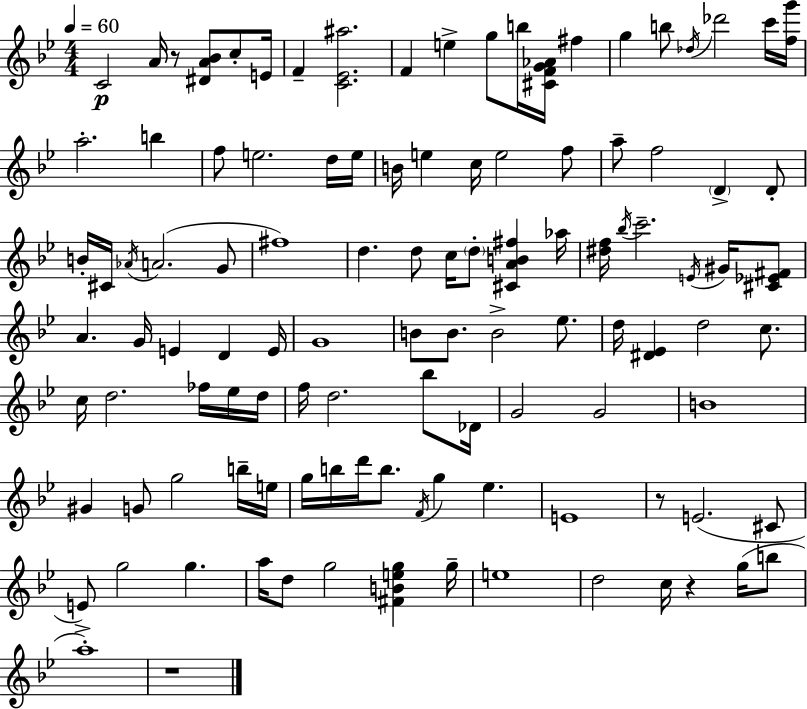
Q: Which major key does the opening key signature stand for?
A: Bb major